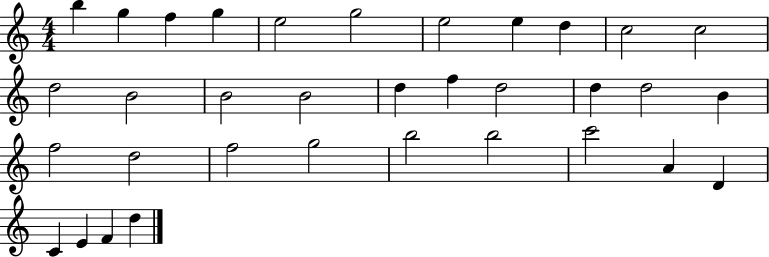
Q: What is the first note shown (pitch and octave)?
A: B5